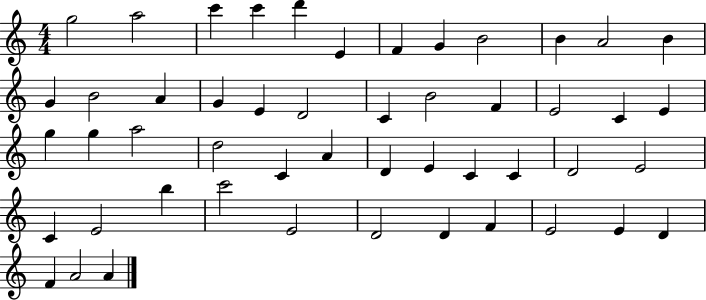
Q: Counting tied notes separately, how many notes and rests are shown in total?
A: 50